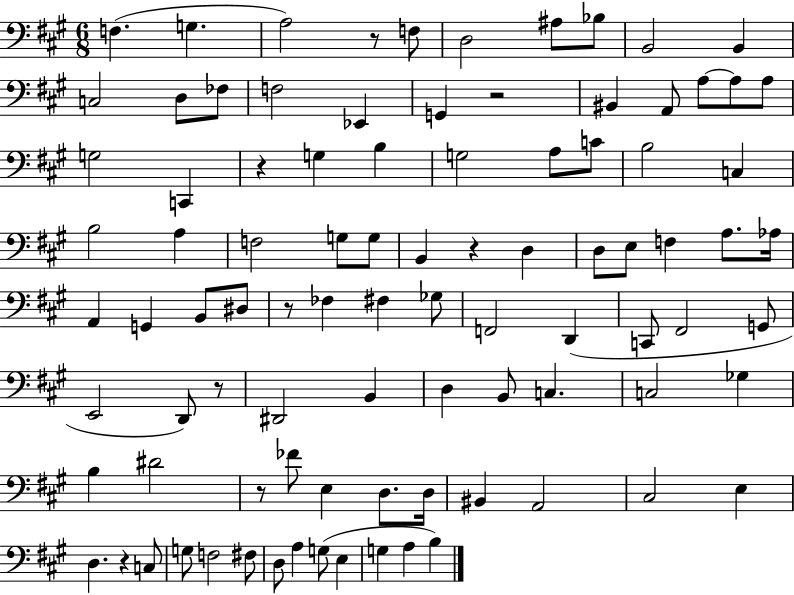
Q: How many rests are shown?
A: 8